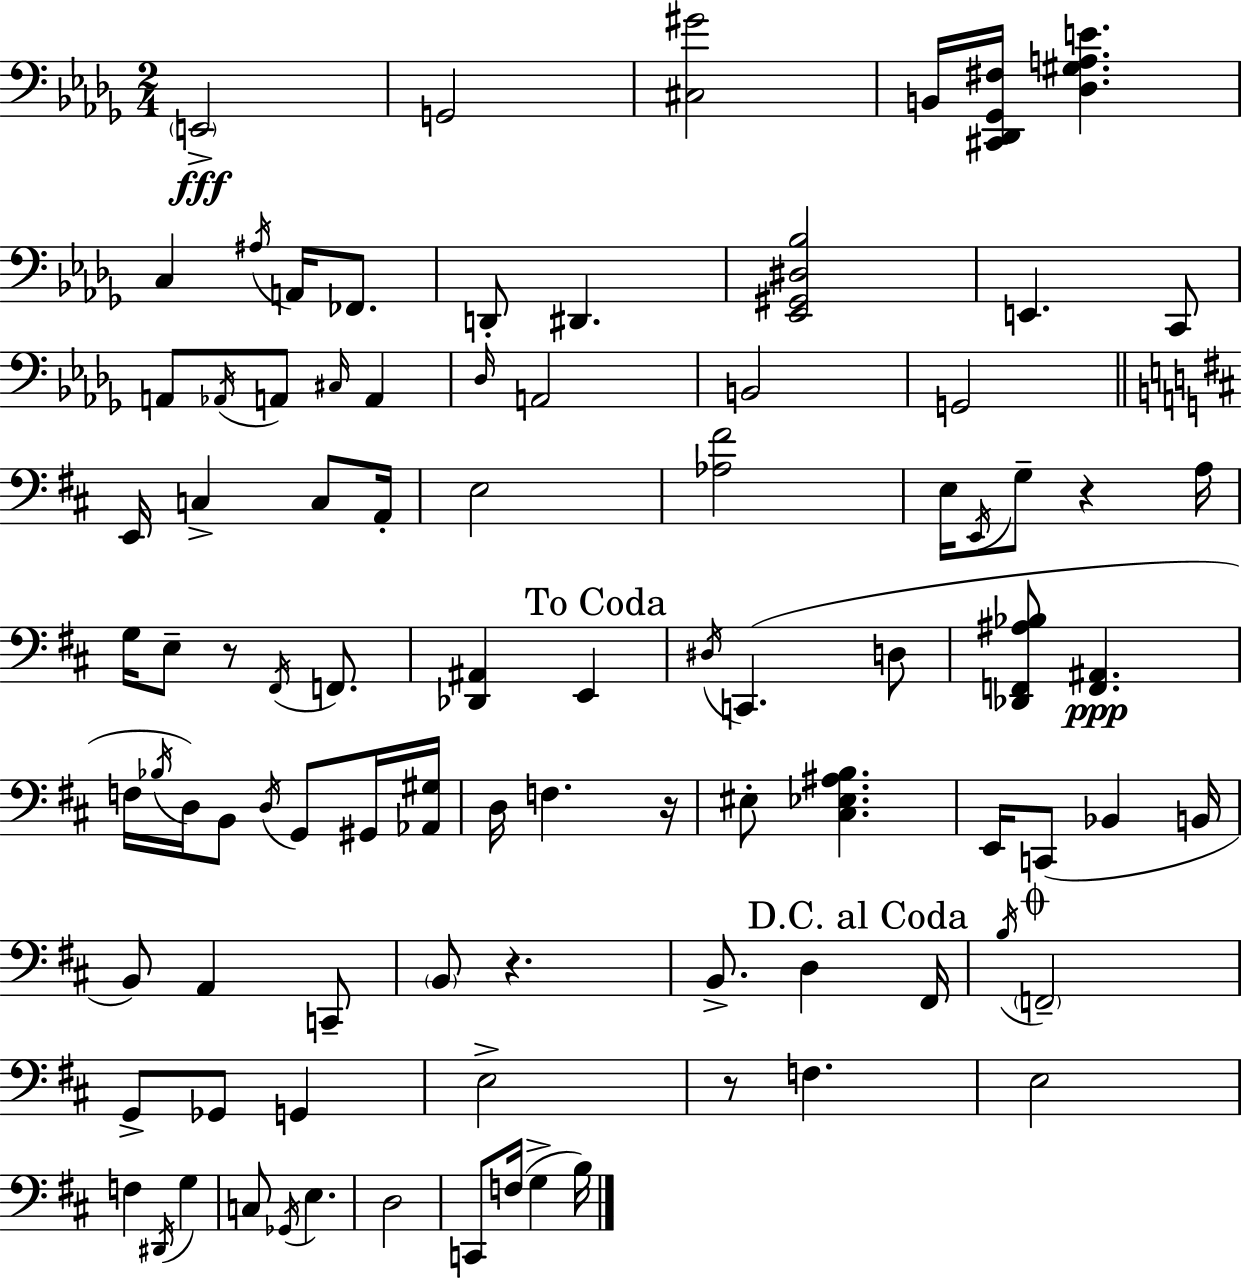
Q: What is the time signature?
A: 2/4